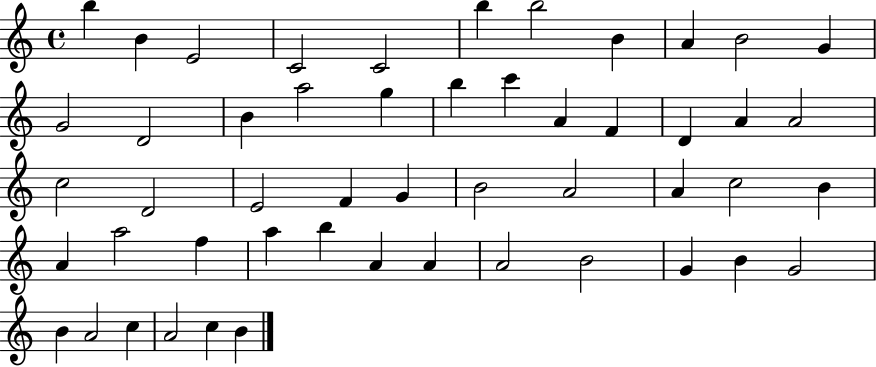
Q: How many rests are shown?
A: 0